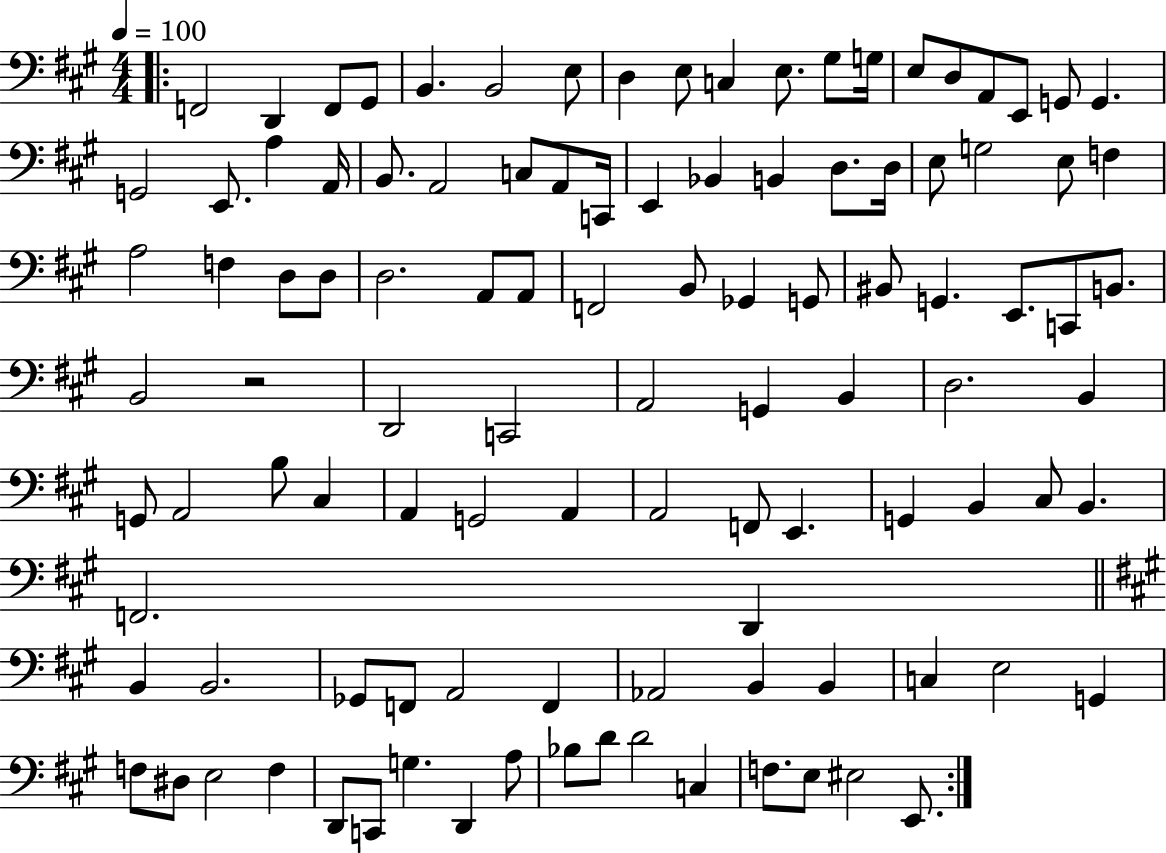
F2/h D2/q F2/e G#2/e B2/q. B2/h E3/e D3/q E3/e C3/q E3/e. G#3/e G3/s E3/e D3/e A2/e E2/e G2/e G2/q. G2/h E2/e. A3/q A2/s B2/e. A2/h C3/e A2/e C2/s E2/q Bb2/q B2/q D3/e. D3/s E3/e G3/h E3/e F3/q A3/h F3/q D3/e D3/e D3/h. A2/e A2/e F2/h B2/e Gb2/q G2/e B#2/e G2/q. E2/e. C2/e B2/e. B2/h R/h D2/h C2/h A2/h G2/q B2/q D3/h. B2/q G2/e A2/h B3/e C#3/q A2/q G2/h A2/q A2/h F2/e E2/q. G2/q B2/q C#3/e B2/q. F2/h. D2/q B2/q B2/h. Gb2/e F2/e A2/h F2/q Ab2/h B2/q B2/q C3/q E3/h G2/q F3/e D#3/e E3/h F3/q D2/e C2/e G3/q. D2/q A3/e Bb3/e D4/e D4/h C3/q F3/e. E3/e E#3/h E2/e.